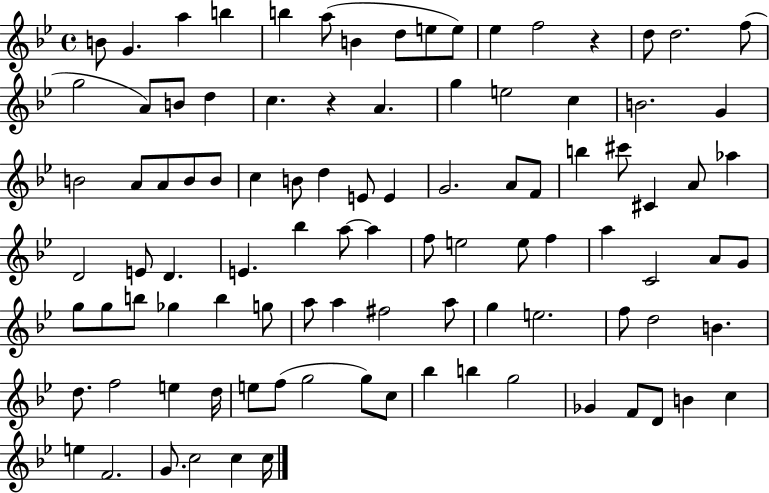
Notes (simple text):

B4/e G4/q. A5/q B5/q B5/q A5/e B4/q D5/e E5/e E5/e Eb5/q F5/h R/q D5/e D5/h. F5/e G5/h A4/e B4/e D5/q C5/q. R/q A4/q. G5/q E5/h C5/q B4/h. G4/q B4/h A4/e A4/e B4/e B4/e C5/q B4/e D5/q E4/e E4/q G4/h. A4/e F4/e B5/q C#6/e C#4/q A4/e Ab5/q D4/h E4/e D4/q. E4/q. Bb5/q A5/e A5/q F5/e E5/h E5/e F5/q A5/q C4/h A4/e G4/e G5/e G5/e B5/e Gb5/q B5/q G5/e A5/e A5/q F#5/h A5/e G5/q E5/h. F5/e D5/h B4/q. D5/e. F5/h E5/q D5/s E5/e F5/e G5/h G5/e C5/e Bb5/q B5/q G5/h Gb4/q F4/e D4/e B4/q C5/q E5/q F4/h. G4/e. C5/h C5/q C5/s